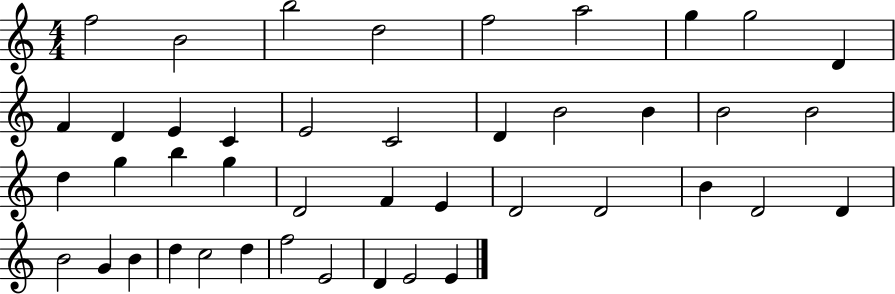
F5/h B4/h B5/h D5/h F5/h A5/h G5/q G5/h D4/q F4/q D4/q E4/q C4/q E4/h C4/h D4/q B4/h B4/q B4/h B4/h D5/q G5/q B5/q G5/q D4/h F4/q E4/q D4/h D4/h B4/q D4/h D4/q B4/h G4/q B4/q D5/q C5/h D5/q F5/h E4/h D4/q E4/h E4/q